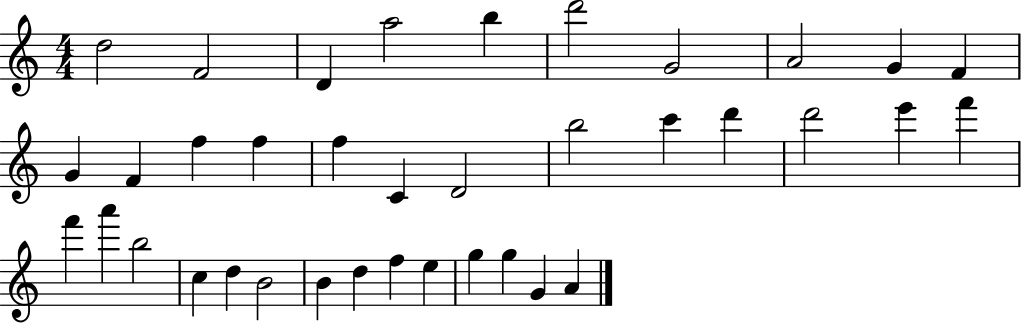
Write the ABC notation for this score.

X:1
T:
M:4/4
L:1/8
K:C
d4 F4 | D2 a4 b2 | d'4 G4 | A4 G2 F2 |
G2 F2 f2 f2 | f2 C2 D4 | b4 c'2 d'2 | d'4 e'2 f'2 |
f'2 a'2 b4 | c2 d2 B4 | B2 d2 f2 e2 | g2 g2 G2 A2 |]